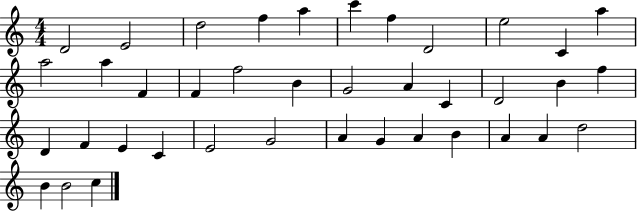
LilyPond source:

{
  \clef treble
  \numericTimeSignature
  \time 4/4
  \key c \major
  d'2 e'2 | d''2 f''4 a''4 | c'''4 f''4 d'2 | e''2 c'4 a''4 | \break a''2 a''4 f'4 | f'4 f''2 b'4 | g'2 a'4 c'4 | d'2 b'4 f''4 | \break d'4 f'4 e'4 c'4 | e'2 g'2 | a'4 g'4 a'4 b'4 | a'4 a'4 d''2 | \break b'4 b'2 c''4 | \bar "|."
}